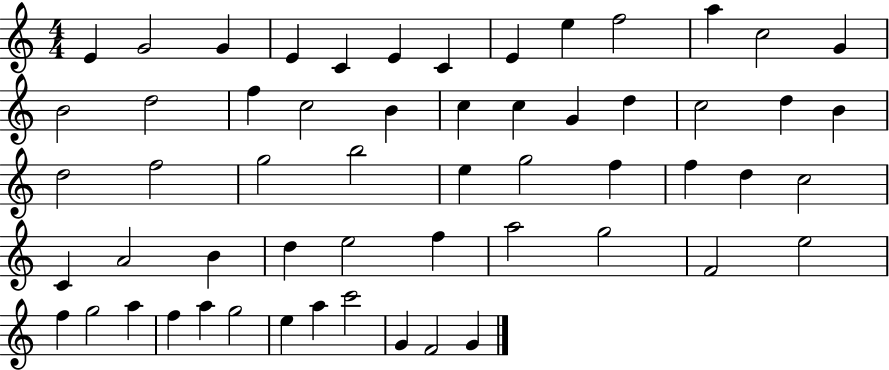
{
  \clef treble
  \numericTimeSignature
  \time 4/4
  \key c \major
  e'4 g'2 g'4 | e'4 c'4 e'4 c'4 | e'4 e''4 f''2 | a''4 c''2 g'4 | \break b'2 d''2 | f''4 c''2 b'4 | c''4 c''4 g'4 d''4 | c''2 d''4 b'4 | \break d''2 f''2 | g''2 b''2 | e''4 g''2 f''4 | f''4 d''4 c''2 | \break c'4 a'2 b'4 | d''4 e''2 f''4 | a''2 g''2 | f'2 e''2 | \break f''4 g''2 a''4 | f''4 a''4 g''2 | e''4 a''4 c'''2 | g'4 f'2 g'4 | \break \bar "|."
}